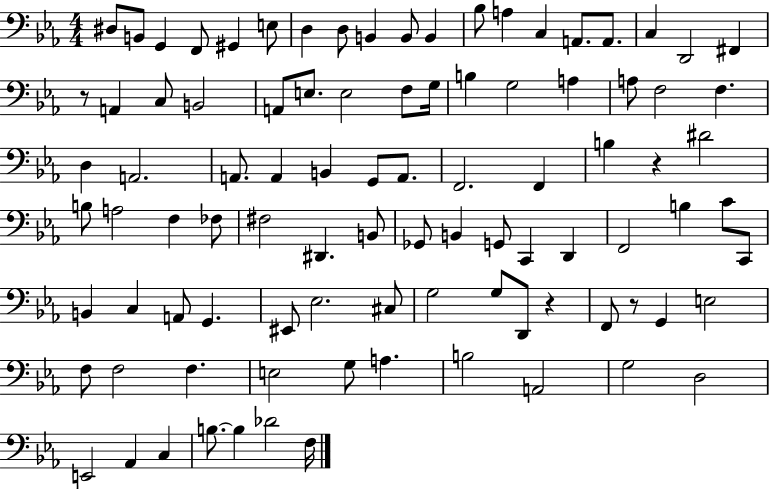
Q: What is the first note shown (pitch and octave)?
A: D#3